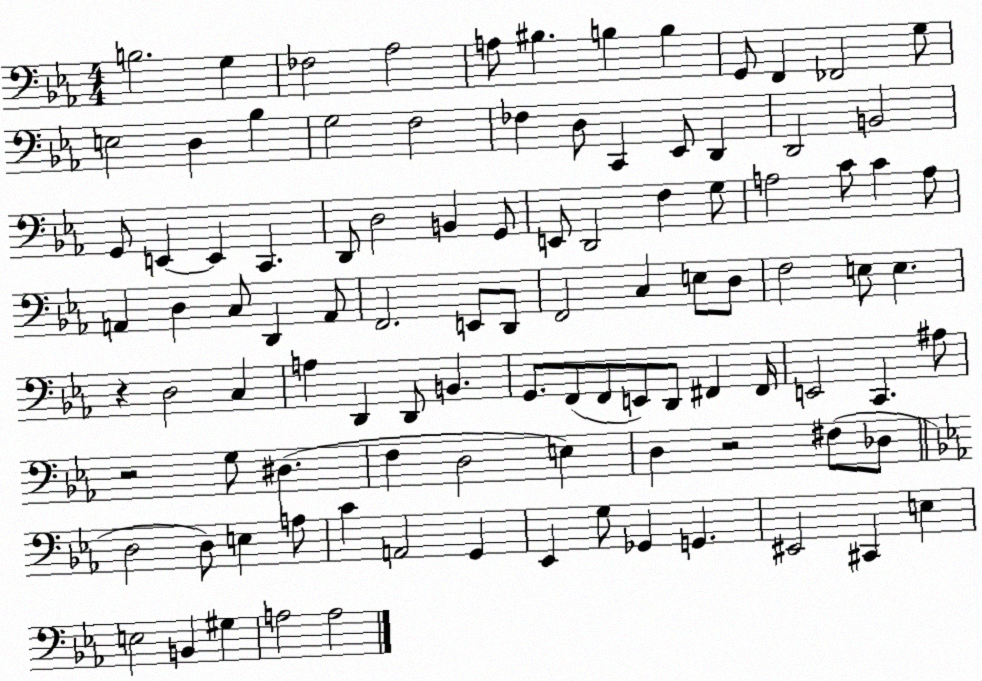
X:1
T:
M:4/4
L:1/8
K:Eb clef=bass
=B,6 G,2 | _F,4 A,4 | =A, ^B,3 =B,2 =B,2 | G,, F,,2 _F,,4 G, |
=E,4 D,2 B,2 | G,4 F,4 | _F,2 D, C,,2 E,, D,,2 | D,,4 =B,,4 |
G,, =E,,2- =E,,2 C,,3 | D,, D,4 =B,,2 G,, | =E,, D,,4 F,2 G, | =A,4 C C2 =A, |
=A,,2 D,2 C, D,,2 =A,, | F,,6 =E,, D,, | F,,4 C,2 =E, D, | F,4 =E, =E,3 |
z2 D,4 C,2 | =A,2 D,,2 D,, =B,,3 | G,,3/2 (F,, F,, =E,,) D,, ^F,,2 ^F,,/2 | =E,,4 C,,3 ^A, |
z4 G, (^D,3 | F,2 D,4 =E,2) | D,2 z4 (^F, _D, ||
K:Eb clef=bass
D,4 D,) =E,2 =A, | C2 =A,,4 G,,2 | E,,2 G, _G,,2 =G,,3 | ^E,,4 ^C,,2 =E,2 |
=E,4 =B,,2 ^G,2 | =A,4 =A,4 |]